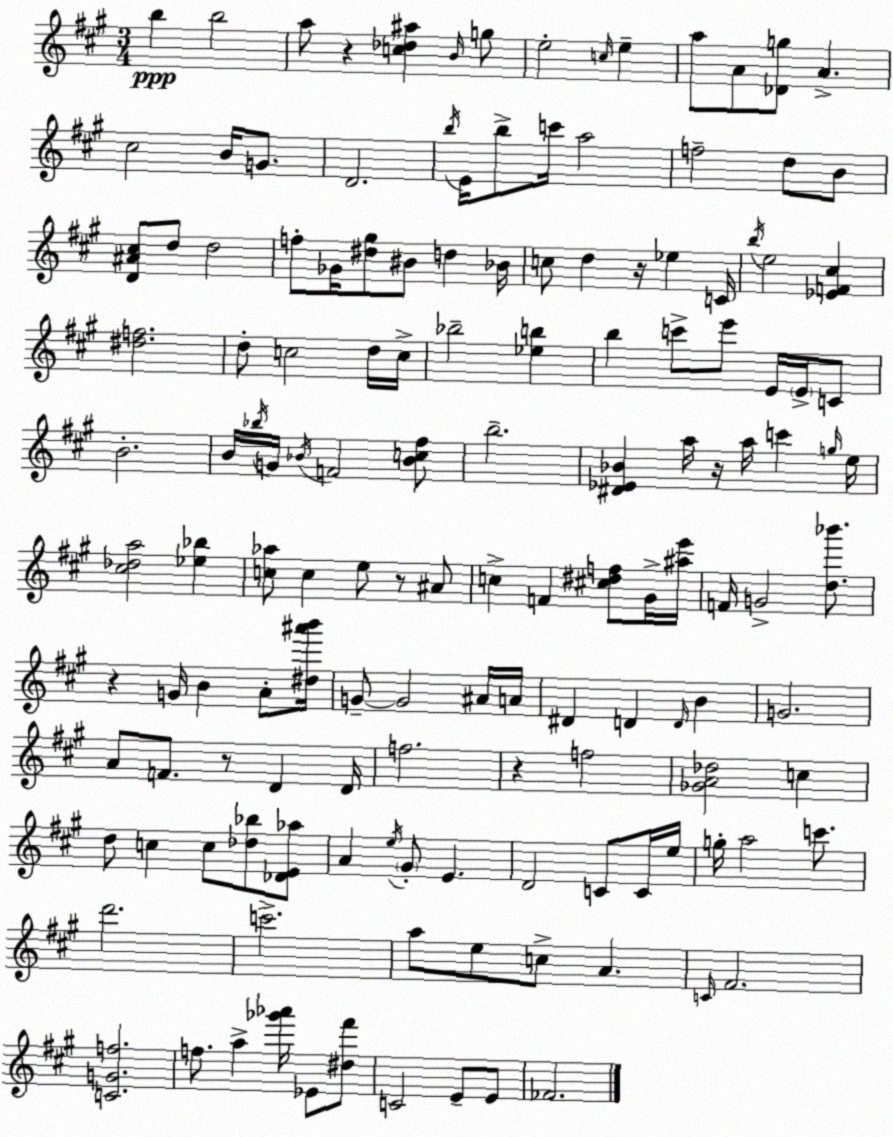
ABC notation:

X:1
T:
M:3/4
L:1/8
K:A
!ppp!b2 b4 | a z2 [=c_d^a]2 {B/2} =g | .e4 {=c/2} !tenuto!e2 | a A [_D=g] !accent!A3 |
c4 B/2 =G3/2 | D6 | {/b/2} E/2 !accent!b =c'/2 a4 | !tenuto!=f4 d B |
[D^Ac] d d4 | .=f _G/2 [^d^g] ^B =d2 _B/2 | =c d2 z/2 _e2 =C/2 | {/b/2} e4 [_E=Fc]2 |
[^d=f]6 | .d =c4 d/2 !accent!=c/2 | !tenuto!_b4 [_e=b]2 | b2 !accent!=c' e' E/2 !accent!E/2 =C |
.B6 | B/2 {/_b/2} =G/2 {/_B/2} =F4 [_B=c^f] | !tenuto!b6 | [^D_E_B]2 a/2 z/2 a/2 =c'2 {=g/2} =e/2 |
[c_da]4 [_e_b]2 | [=c_a] =c2 e z ^A | !accent!=c2 =F2 [^c^d=f] !accent!G/2 [^ae']/2 | =F/2 !accent!=G4 [d_b']3/2 |
z2 =G/2 B2 .A [^d^a'b']/2 | !tenuto!=G- =G4 ^A/2 =A/2 | ^D2 =D2 {=D/2} B2 | =G6 |
A =F3/2 z D2 D/2 | =f6 | z2 =f4 | [_GA_d]4 =c2 |
d =c2 =c [_d_b] [_DE_a] | A2 {/e/2} .G E3 | D4 =C =C/2 e/2 | .=g/2 a4 =c'3/2 |
d'6 | !accent!=c'6 | a e !accent!=c A3 | {=C/2} F6 |
[=C=G=f]6 | =f3/2 !accent!a2 [_g'_a']/2 _E [^d^f'] | =C4 !tenuto!E E | _F6 |]